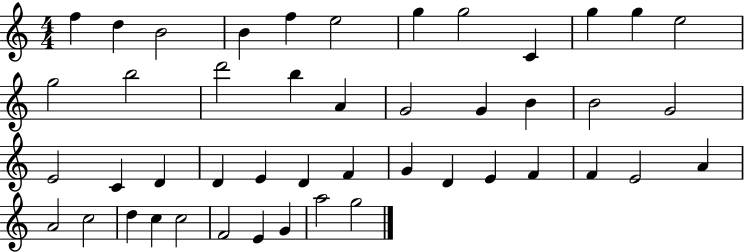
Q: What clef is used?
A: treble